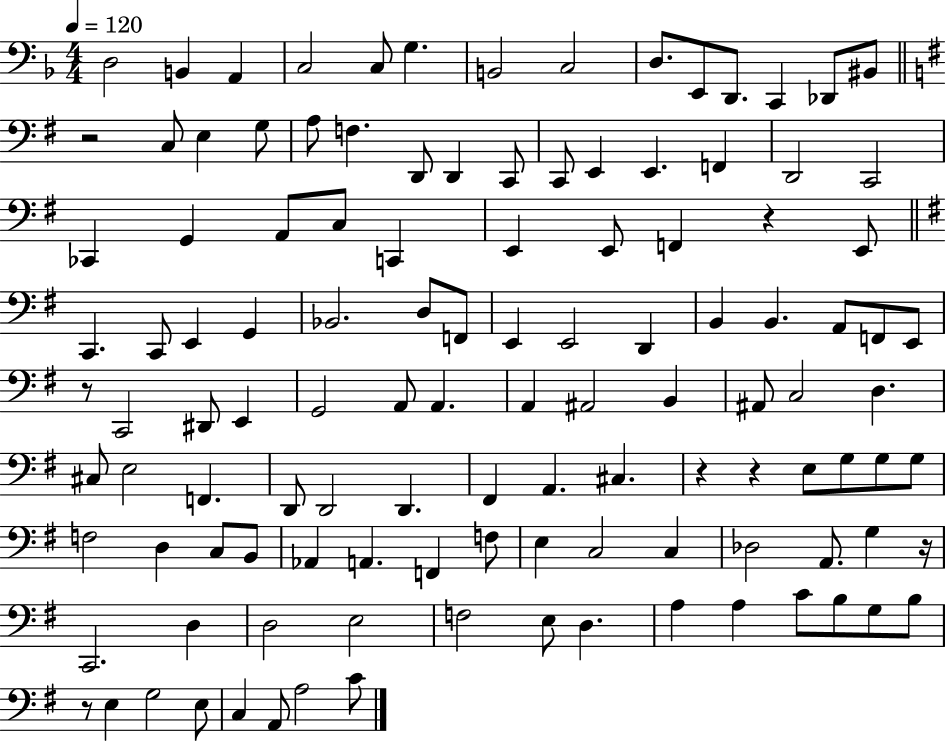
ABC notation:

X:1
T:
M:4/4
L:1/8
Q:1/4=120
K:F clef=bass
D,4 =B,,2 A,,2 | C,4 C, G,3 | =B,,4 C,4 | D,3/2 E,, D,,3/2 C,,2 _D,, ^B,, ||
K:G clef=bass
z4 C, E,2 G, | A, =F,3 D,, D,,2 C,, | C,, E,,2 E,,3 =F,,2 | D,,4 C,,4 |
_C,,2 G,,2 A,, =C, =C,,2 | E,,2 E,, =F,,2 z2 E,, ||
K:G clef=bass
C,,3 C,, E,,2 G,,2 | _B,,6 D, =F,, | E,,2 E,,4 D,,2 | B,,2 B,,3 A,, =F,, E,, |
z C,,4 ^D,, E,,2 | G,,4 A,, A,,3 | A,,2 ^A,,4 B,,2 | ^A,, C,4 D,3 |
^C, E,4 =F,,3 | D,, D,,4 D,,3 | F,,2 A,,3 ^C,3 | z2 z2 E, G, G, G, |
=F,4 D,2 C, B,, | _A,,2 =A,,3 =F,,2 =F, | E,2 C,4 C,2 | _D,4 A,,3/2 G,2 z/2 |
C,,6 D,2 | D,4 E,4 | =F,4 E, D,3 | A,2 A,2 C B, G, B, |
z E,2 G,4 E, | C,2 A,, A,4 C |]